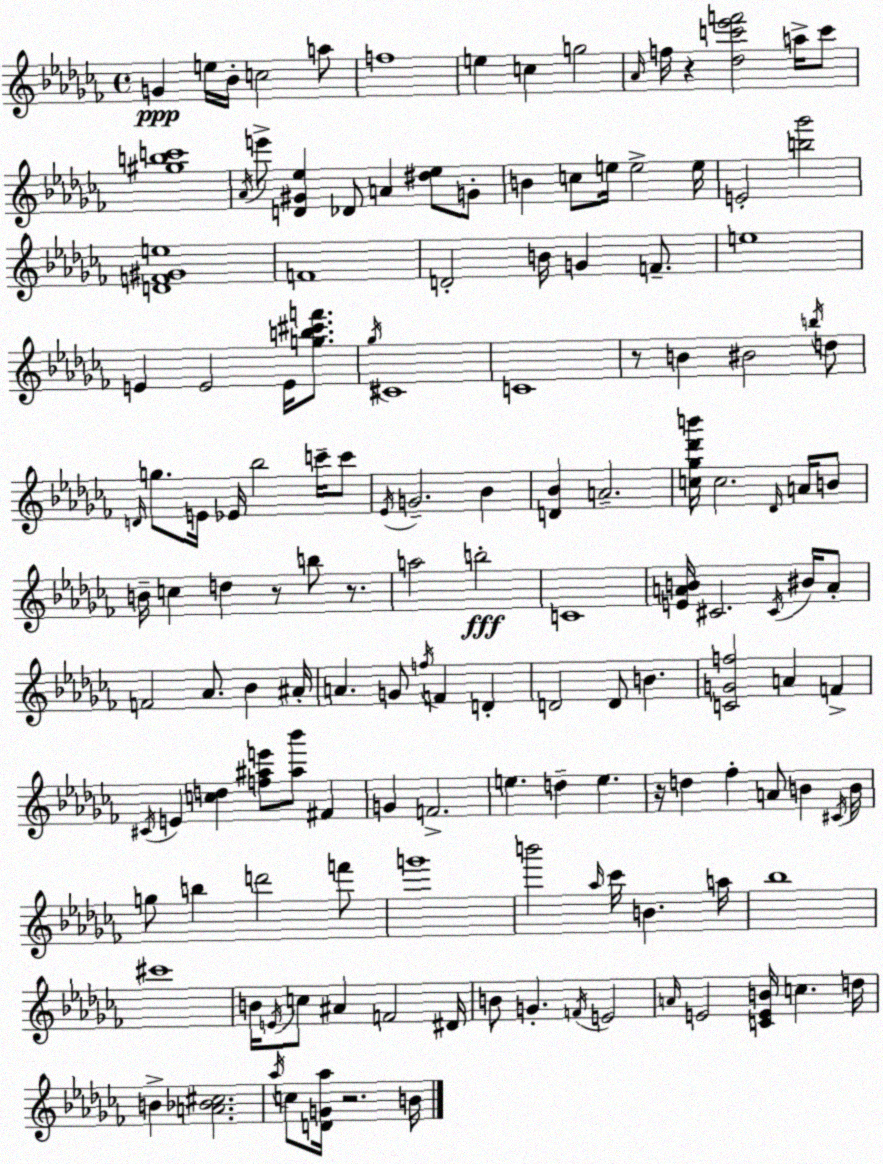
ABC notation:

X:1
T:
M:C
L:1/8
K:Abm
!ppp!=G2 =e/2 .B/2 =c4 =a | =f8 | =e2 =c2 =g4 | {A/2} =f/2 z2 [d=c'e'=f']4 !accent!=a/2 =c' |
[^g=b=c']8 | {/A/2} !accent!=e' [=D^G_e]2 _D =A2 [^d_e] .=G | =B2 =c =e/2 !accent!=e4 =e/2 | .=E4 [=bg']4 |
[=D=F^G=e]8 | =F8 | .=D4 =B/2 =G2 !tenuto!=F3/2 | =e8 |
=E2 =E4 =E/2 [=g=b^c'=f']3/2 | {/g/2} ^C8 | =C8 | z =B2 ^B4 {/=b/2} =d |
{=D/2} =g3/2 =E/2 _E/2 b4 !tenuto!=c'/2 =c' | {/E/2} !tenuto!=G6 B2 | [=DB]2 !tenuto!=A6 | [=cgd'=b']/2 =c6 {D/2} =A/2 =B |
!tenuto!=B/2 =c2 =d2 z =b z3/2 | =a4 !fff!.=b4 | =C8 | [=E=A=B]/2 ^C6 {/^C/2} ^B/2 .=A |
=F4 A3/2 B2 .^A/2 | =A3 =G {/=f/2} =F2 .=D2 | =D4 =D =B3 | [=C=G=f]4 =A2 !accent!=F2 |
{/^C/2} =E2 [=c=d]2 [=f^a=e'] [^ab'] ^F2 | =G2 !accent!=F6 | =e3 !tenuto!=d2 =e3 | z/2 =d2 .f2 =A =B2 {/^C/2} =B/2 |
=g =b2 =d'4 =f' | =g'8 | =b'4 {a/2} c'/2 =B3 =a/2 | b8 |
^c'8 | =B/2 {/=E/2} =c ^A2 =F4 ^D/2 | =B .=G3 {/=F/2} =E4 | {=A/2} =E4 [=C=E=B]/2 =c3 =d/2 |
!accent!=B2 [=A_B^c]6 | {/a/2} =c [=D=Ga]/2 z6 =B/2 |]